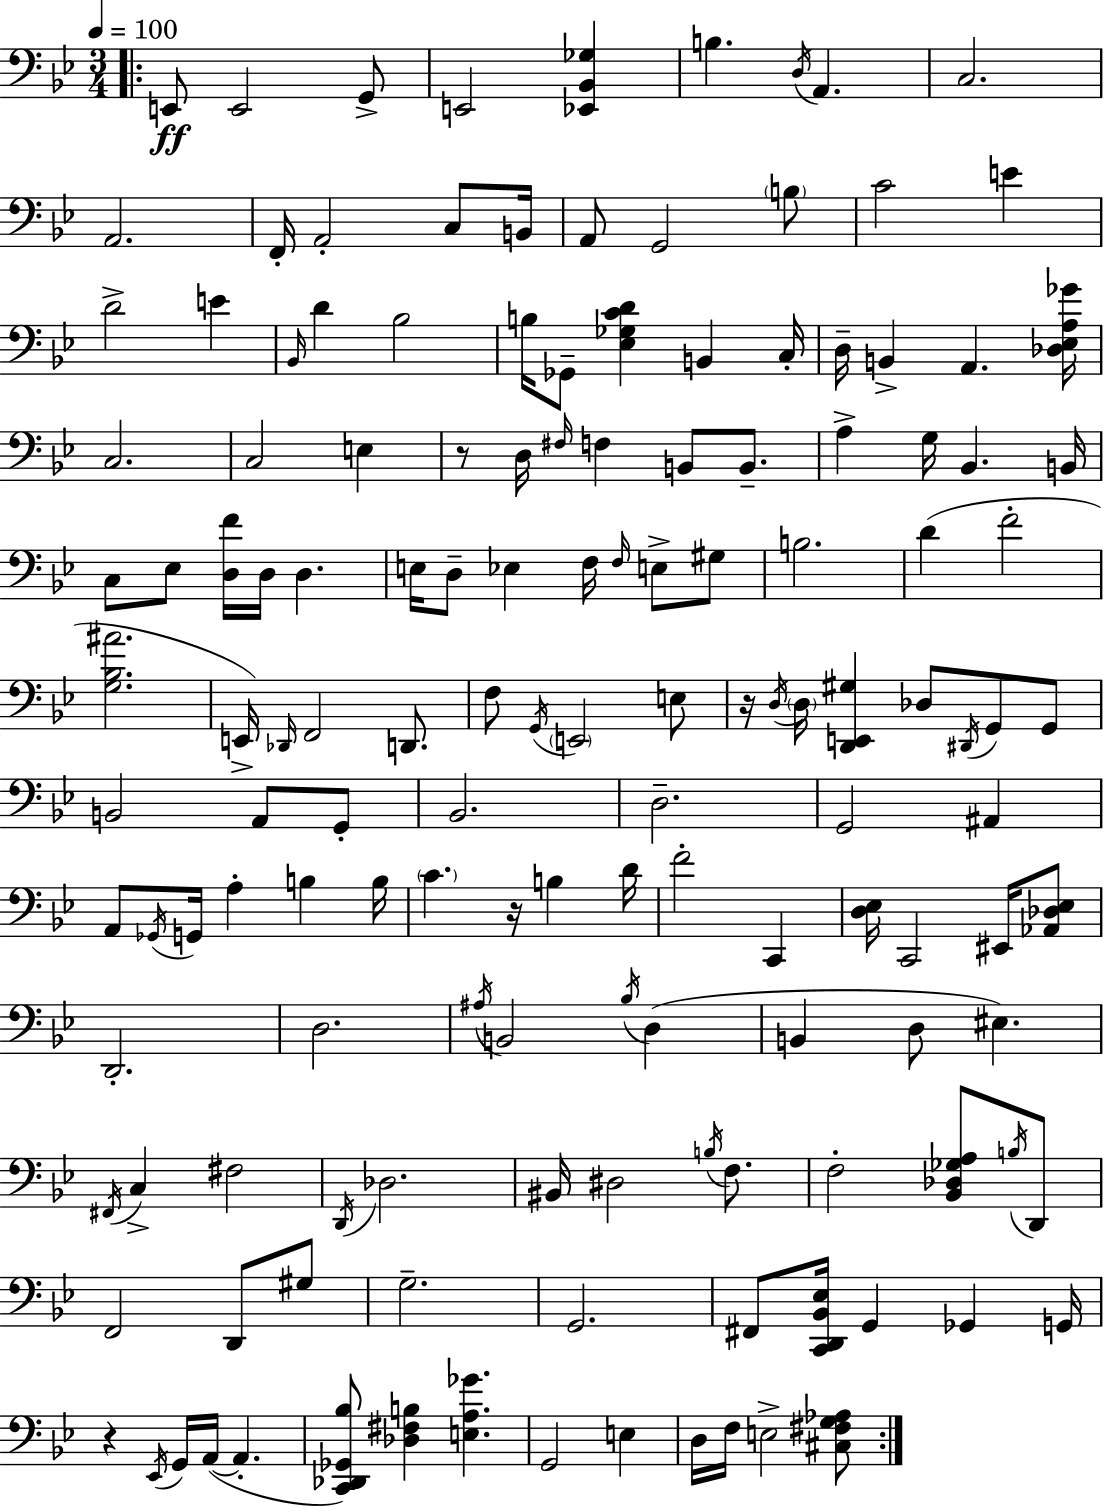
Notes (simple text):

E2/e E2/h G2/e E2/h [Eb2,Bb2,Gb3]/q B3/q. {D3/s} A2/q. C3/h. A2/h. F2/s A2/h C3/e B2/s A2/e G2/h B3/e C4/h E4/q D4/h E4/q {Bb2/s} D4/q Bb3/h B3/s Gb2/e [Eb3,Gb3,C4,D4]/q B2/q C3/s D3/s B2/q A2/q. [Db3,Eb3,A3,Gb4]/s C3/h. C3/h E3/q R/e D3/s {F#3/s} F3/q B2/e B2/e. A3/q G3/s Bb2/q. B2/s C3/e Eb3/e [D3,F4]/s D3/s D3/q. E3/s D3/e Eb3/q F3/s {F3/s} E3/e G#3/e B3/h. D4/q F4/h [G3,Bb3,A#4]/h. E2/s {Db2/s} F2/h D2/e. F3/e {G2/s} E2/h E3/e R/s {D3/s} D3/s [D2,E2,G#3]/q Db3/e {D#2/s} G2/e G2/e B2/h A2/e G2/e Bb2/h. D3/h. G2/h A#2/q A2/e {Gb2/s} G2/s A3/q B3/q B3/s C4/q. R/s B3/q D4/s F4/h C2/q [D3,Eb3]/s C2/h E#2/s [Ab2,Db3,Eb3]/e D2/h. D3/h. {A#3/s} B2/h {Bb3/s} D3/q B2/q D3/e E#3/q. {F#2/s} C3/q F#3/h {D2/s} Db3/h. B#2/s D#3/h {B3/s} F3/e. F3/h [Bb2,Db3,Gb3,A3]/e {B3/s} D2/e F2/h D2/e G#3/e G3/h. G2/h. F#2/e [C2,D2,Bb2,Eb3]/s G2/q Gb2/q G2/s R/q {Eb2/s} G2/s A2/s A2/q. [C2,Db2,Gb2,Bb3]/e [Db3,F#3,B3]/q [E3,A3,Gb4]/q. G2/h E3/q D3/s F3/s E3/h [C#3,F#3,G3,Ab3]/e